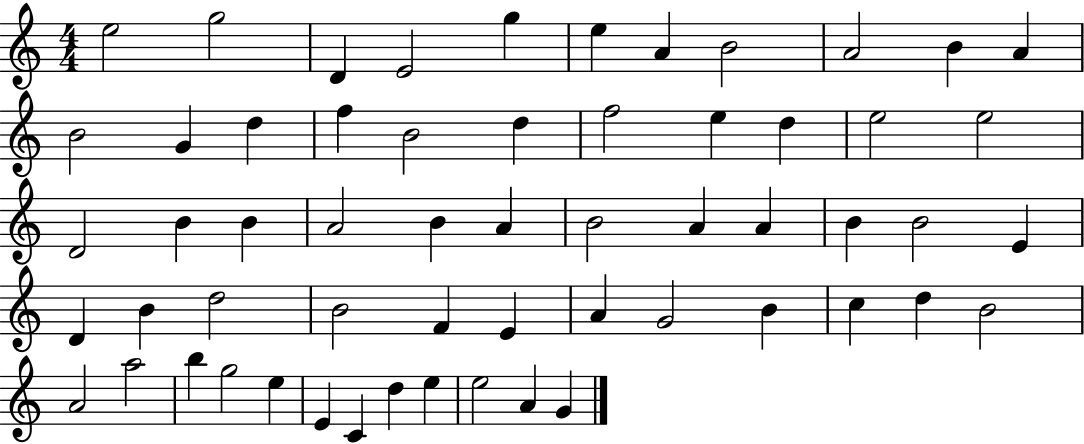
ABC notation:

X:1
T:
M:4/4
L:1/8
K:C
e4 g4 | D2 E4 g2 | e2 A2 B4 | A4 B2 A2 |
B4 G2 d2 | f2 B4 d2 | f4 e2 d2 | e4 e4 |
D4 B2 B2 | A4 B2 A2 | B4 A2 A2 | B2 B4 E2 |
D2 B2 d4 | B4 F2 E2 | A2 G4 B2 | c2 d2 B4 |
A4 a4 | b2 g4 e2 | E2 C2 d2 e2 | e4 A2 G2 |]